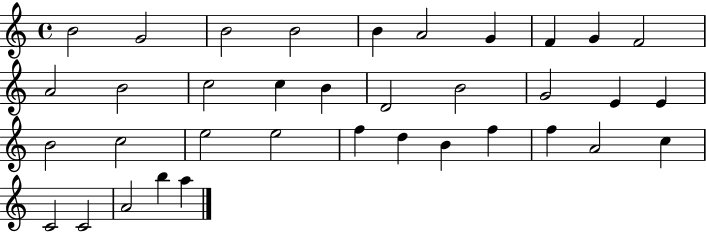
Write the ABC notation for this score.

X:1
T:
M:C
L:1/8
K:C
B4 G4 | B4 B4 | B2 A4 G2 | F2 G2 F4 |
A4 B4 | c4 c2 B2 | D4 B4 | G4 E2 E2 |
B4 c4 | e4 e4 | f2 d2 B2 f2 | f2 A4 c2 |
C4 C4 | A4 b2 a2 |]